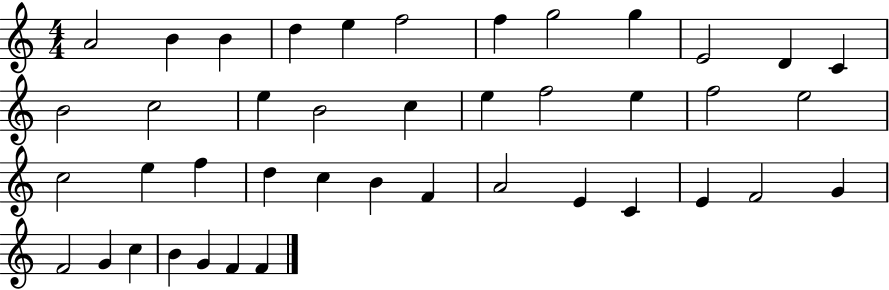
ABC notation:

X:1
T:
M:4/4
L:1/8
K:C
A4 B2 B2 | d2 e2 f4 | f2 g4 g2 | E4 D2 C2 |
B4 c4 | e2 B4 c2 | e2 f4 e2 | f4 e4 |
c4 e2 f2 | d2 c2 B2 F2 | A4 E2 C2 | E2 F4 G2 |
F4 G2 c2 | B2 G2 F2 F2 |]